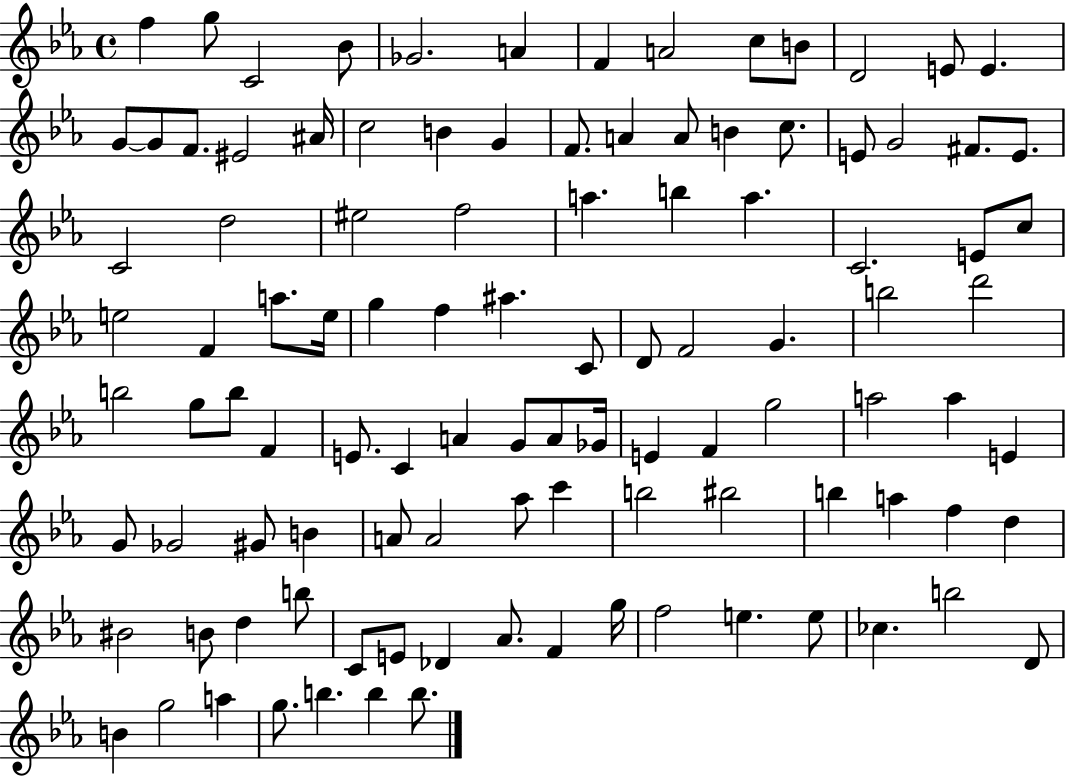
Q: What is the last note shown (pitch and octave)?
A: B5